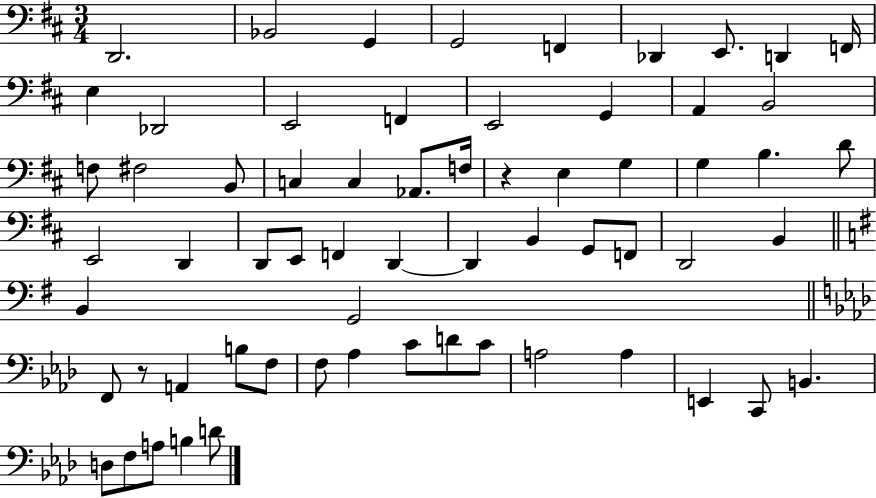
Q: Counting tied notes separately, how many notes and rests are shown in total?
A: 64